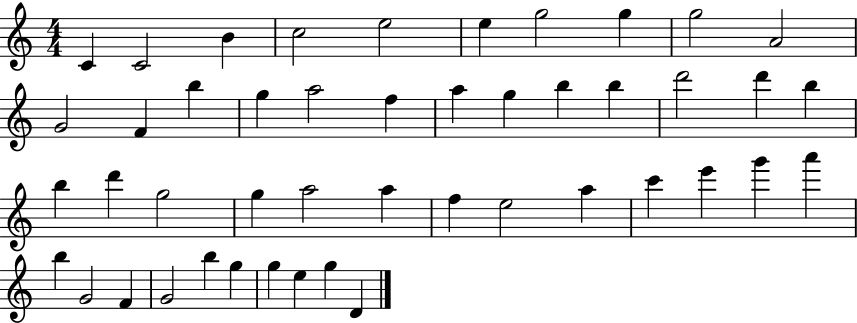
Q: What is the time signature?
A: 4/4